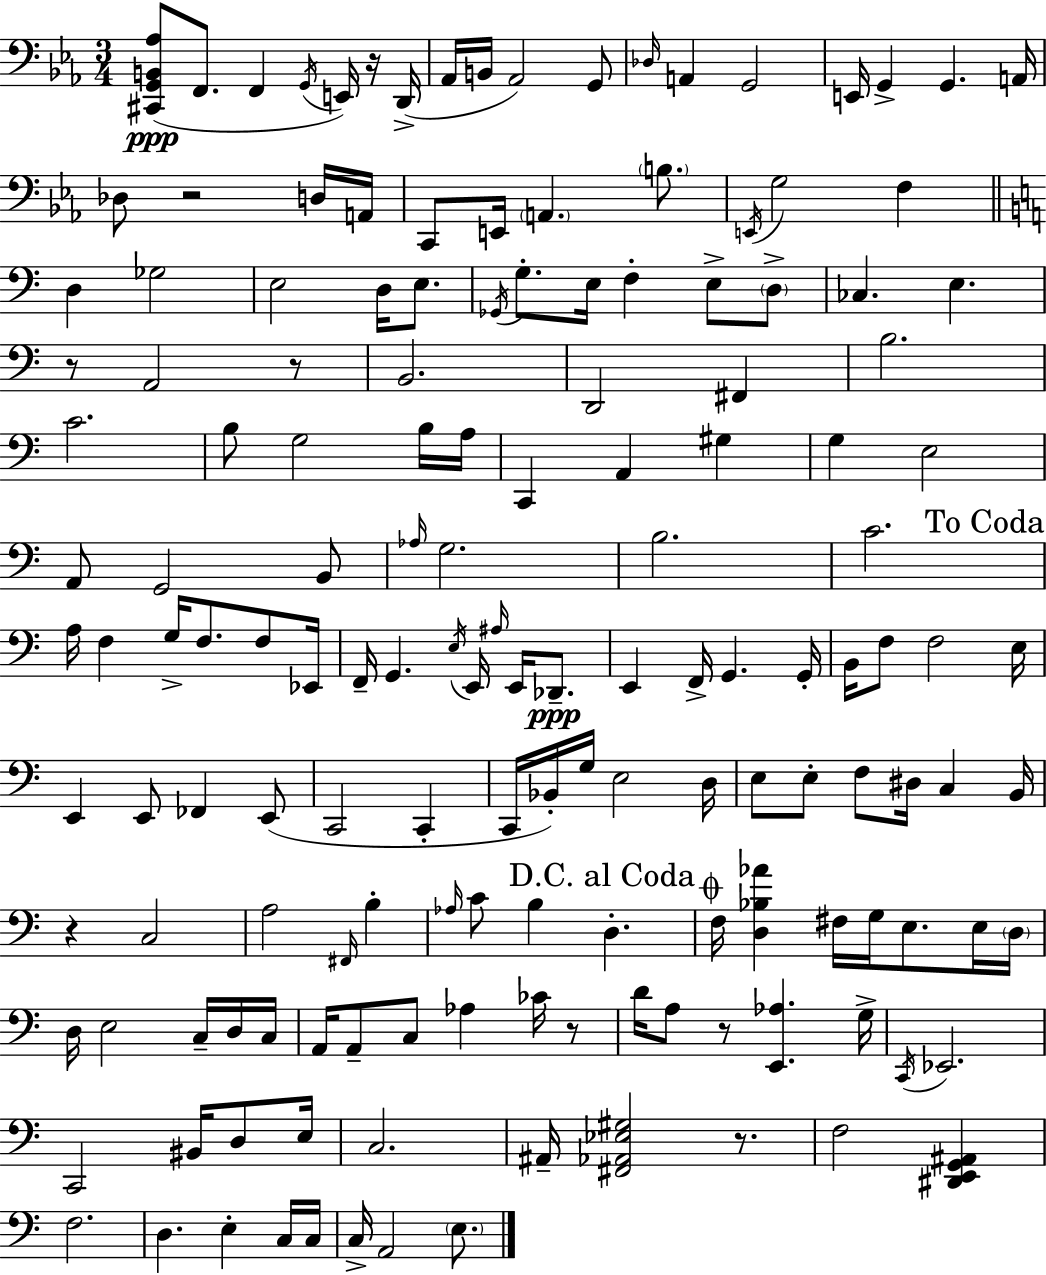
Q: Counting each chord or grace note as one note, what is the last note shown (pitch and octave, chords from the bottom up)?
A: E3